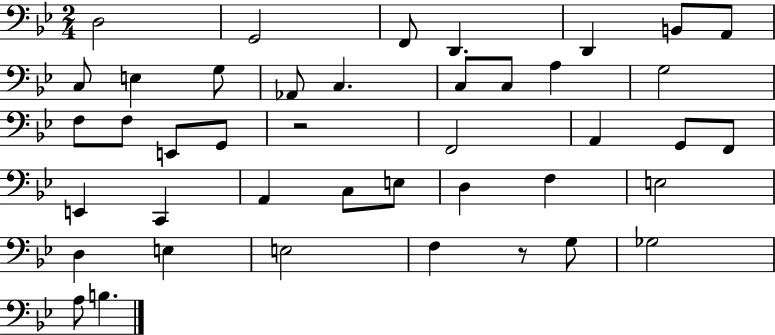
X:1
T:
M:2/4
L:1/8
K:Bb clef=bass
D,4 | G,,4 | F,, D,,3 | D,,2 =B,, A,, |
C, =E,2 G, | _A,, C,3 | C, C, A,2 | G,4 |
F, F, =E,, G,, | z4 | F,,4 | A,,2 G,, F,, |
=E,,2 C,,2 | A,,2 C, =E, | D,2 F,2 | =E,4 |
D,2 =E,2 | =E,4 | F,2 z G, | _G,4 |
A, =B,3 |]